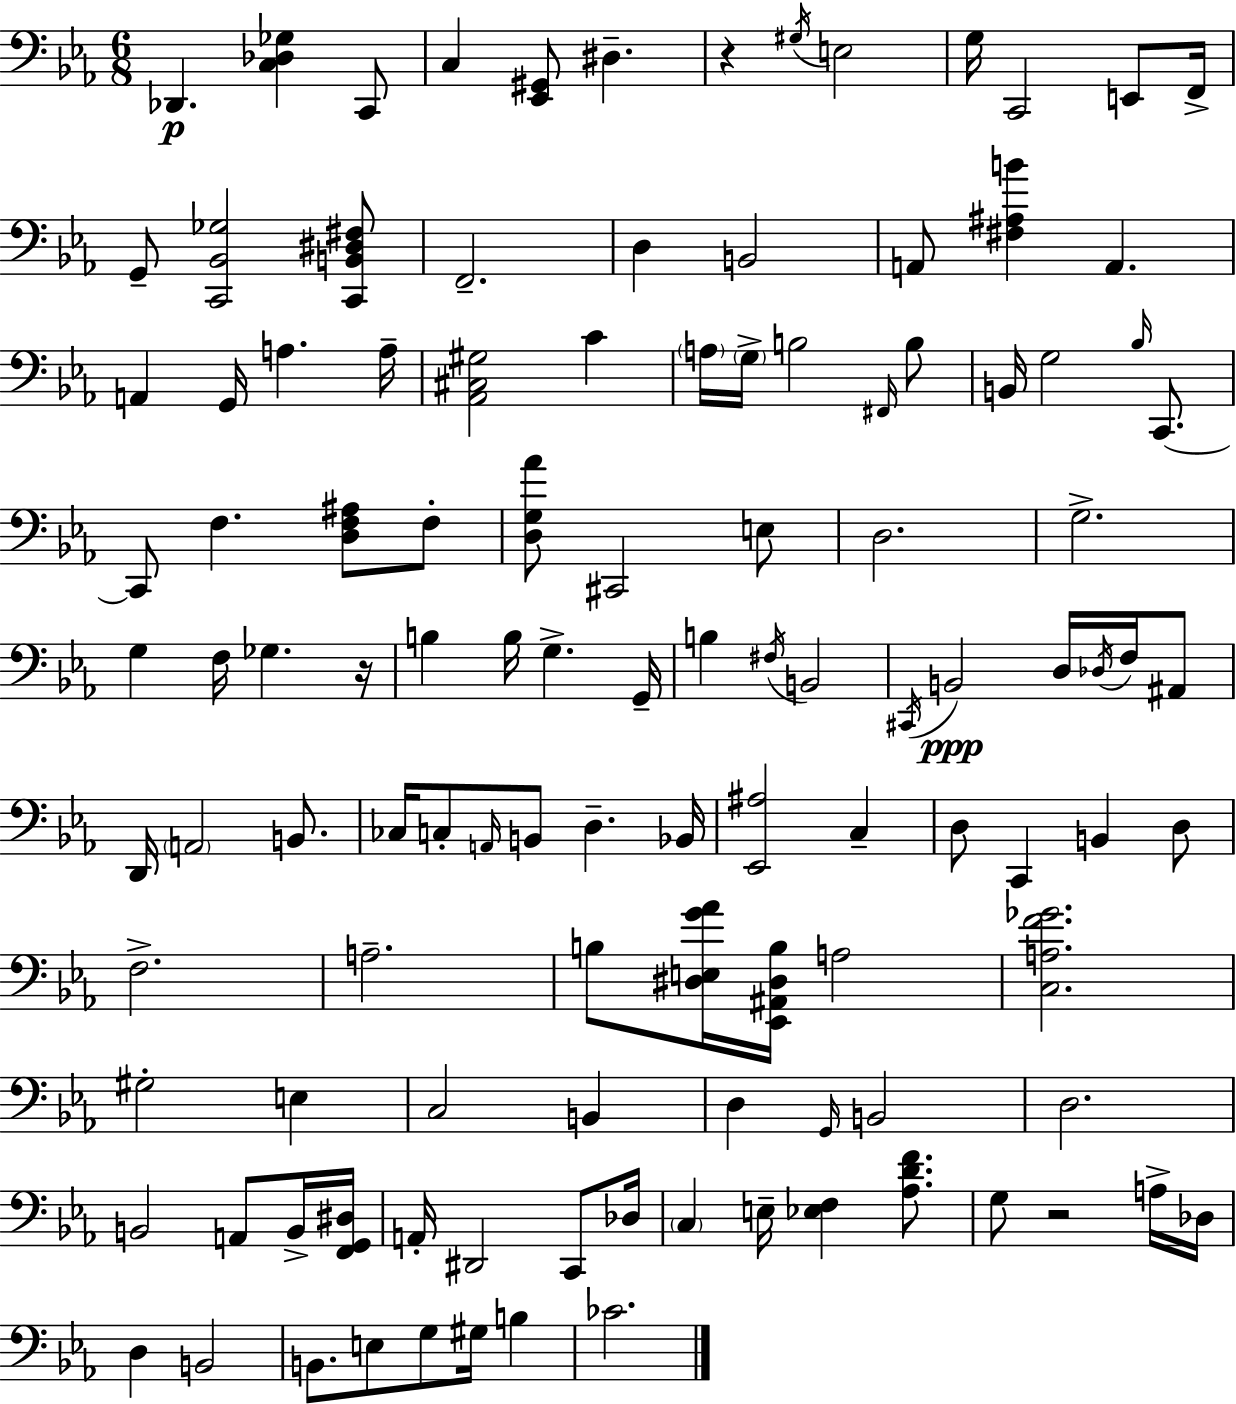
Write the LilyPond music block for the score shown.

{
  \clef bass
  \numericTimeSignature
  \time 6/8
  \key ees \major
  des,4.\p <c des ges>4 c,8 | c4 <ees, gis,>8 dis4.-- | r4 \acciaccatura { gis16 } e2 | g16 c,2 e,8 f,16-> | \break g,8-- <c, bes, ges>2 <c, b, dis fis>8 | f,2.-- | d4 b,2 | a,8 <fis ais b'>4 a,4. | \break a,4 g,16 a4. a16-- | <aes, cis gis>2 c'4 | \parenthesize a16 \parenthesize g16-> b2 \grace { fis,16 } b8 | b,16 g2 \grace { bes16 } c,8.~ | \break c,8 f4. <d f ais>8 f8-. | <d g aes'>8 cis,2 e8 | d2. | g2.-> | \break g4 f16 ges4. r16 | b4 b16 g4.-> g,16-- | b4 \acciaccatura { fis16 } b,2 | \acciaccatura { cis,16 } b,2\ppp d16 \acciaccatura { des16 } f16 ais,8 | \break d,16 \parenthesize a,2 b,8. | ces16 c8-. \grace { a,16 } b,8 d4.-- bes,16 | <ees, ais>2 c4-- | d8 c,4 b,4 d8 | \break f2.-> | a2.-- | b8 <dis e g' aes'>16 <ees, ais, dis b>16 a2 | <c a f' ges'>2. | \break gis2-. e4 | c2 b,4 | d4 \grace { g,16 } b,2 | d2. | \break b,2 a,8 b,16-> <f, g, dis>16 | a,16-. dis,2 c,8 des16 | \parenthesize c4 e16-- <ees f>4 <aes d' f'>8. | g8 r2 a16-> des16 | \break d4 b,2 | b,8. e8 g8 gis16 b4 | ces'2. | \bar "|."
}